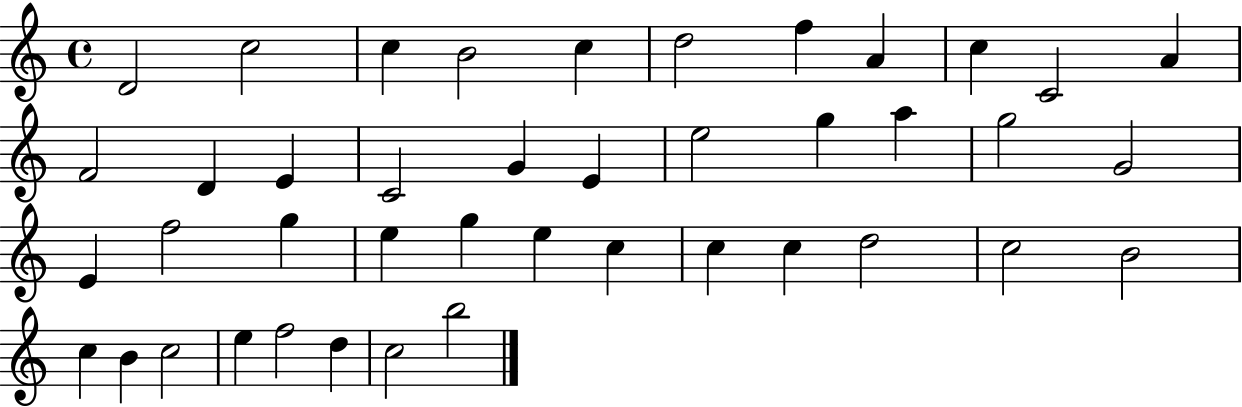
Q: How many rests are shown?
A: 0